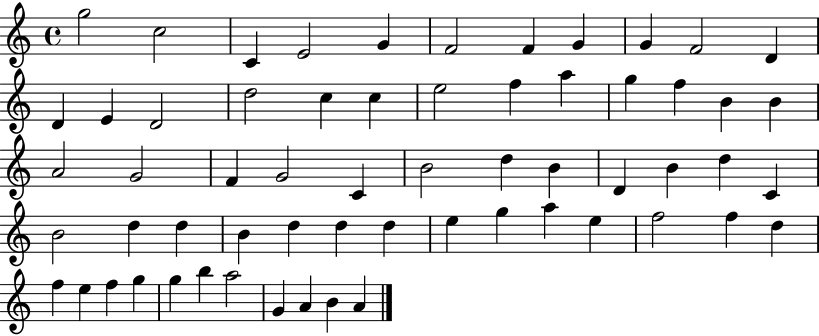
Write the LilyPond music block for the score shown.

{
  \clef treble
  \time 4/4
  \defaultTimeSignature
  \key c \major
  g''2 c''2 | c'4 e'2 g'4 | f'2 f'4 g'4 | g'4 f'2 d'4 | \break d'4 e'4 d'2 | d''2 c''4 c''4 | e''2 f''4 a''4 | g''4 f''4 b'4 b'4 | \break a'2 g'2 | f'4 g'2 c'4 | b'2 d''4 b'4 | d'4 b'4 d''4 c'4 | \break b'2 d''4 d''4 | b'4 d''4 d''4 d''4 | e''4 g''4 a''4 e''4 | f''2 f''4 d''4 | \break f''4 e''4 f''4 g''4 | g''4 b''4 a''2 | g'4 a'4 b'4 a'4 | \bar "|."
}